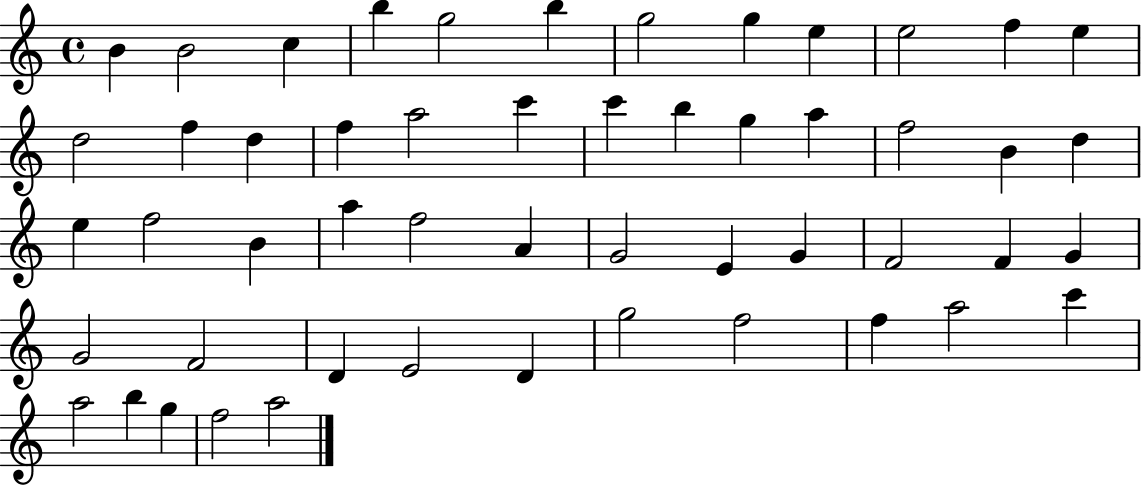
B4/q B4/h C5/q B5/q G5/h B5/q G5/h G5/q E5/q E5/h F5/q E5/q D5/h F5/q D5/q F5/q A5/h C6/q C6/q B5/q G5/q A5/q F5/h B4/q D5/q E5/q F5/h B4/q A5/q F5/h A4/q G4/h E4/q G4/q F4/h F4/q G4/q G4/h F4/h D4/q E4/h D4/q G5/h F5/h F5/q A5/h C6/q A5/h B5/q G5/q F5/h A5/h